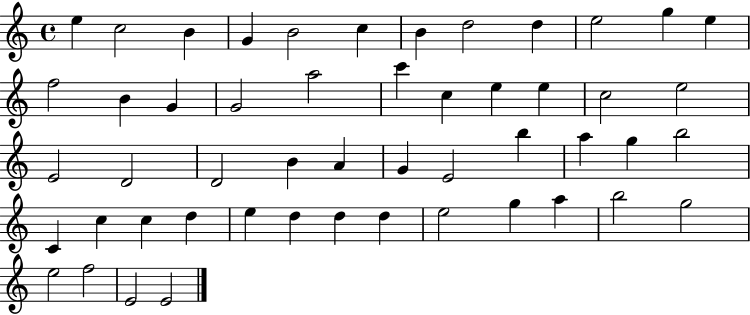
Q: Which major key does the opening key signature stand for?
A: C major